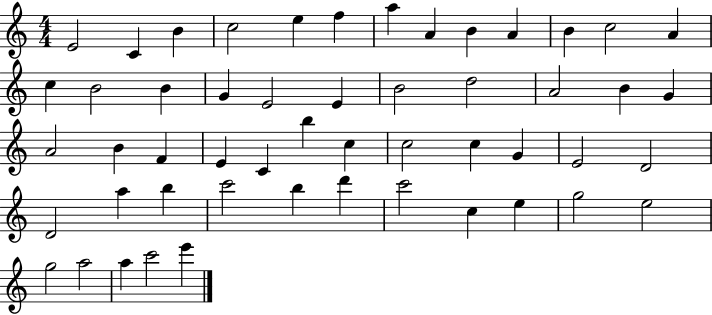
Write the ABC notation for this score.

X:1
T:
M:4/4
L:1/8
K:C
E4 C2 B2 | c4 e2 f2 | a2 A2 B2 A2 | B2 c4 A2 |
c2 B4 B2 | G2 E4 E2 | B4 d4 | A4 B2 G2 |
A4 B2 F2 | E2 C2 b2 c2 | c4 c2 G2 | E4 D4 |
D4 a2 b2 | c'4 b2 d'2 | c'4 c2 e2 | g4 e4 |
g4 a4 | a2 c'4 e'2 |]